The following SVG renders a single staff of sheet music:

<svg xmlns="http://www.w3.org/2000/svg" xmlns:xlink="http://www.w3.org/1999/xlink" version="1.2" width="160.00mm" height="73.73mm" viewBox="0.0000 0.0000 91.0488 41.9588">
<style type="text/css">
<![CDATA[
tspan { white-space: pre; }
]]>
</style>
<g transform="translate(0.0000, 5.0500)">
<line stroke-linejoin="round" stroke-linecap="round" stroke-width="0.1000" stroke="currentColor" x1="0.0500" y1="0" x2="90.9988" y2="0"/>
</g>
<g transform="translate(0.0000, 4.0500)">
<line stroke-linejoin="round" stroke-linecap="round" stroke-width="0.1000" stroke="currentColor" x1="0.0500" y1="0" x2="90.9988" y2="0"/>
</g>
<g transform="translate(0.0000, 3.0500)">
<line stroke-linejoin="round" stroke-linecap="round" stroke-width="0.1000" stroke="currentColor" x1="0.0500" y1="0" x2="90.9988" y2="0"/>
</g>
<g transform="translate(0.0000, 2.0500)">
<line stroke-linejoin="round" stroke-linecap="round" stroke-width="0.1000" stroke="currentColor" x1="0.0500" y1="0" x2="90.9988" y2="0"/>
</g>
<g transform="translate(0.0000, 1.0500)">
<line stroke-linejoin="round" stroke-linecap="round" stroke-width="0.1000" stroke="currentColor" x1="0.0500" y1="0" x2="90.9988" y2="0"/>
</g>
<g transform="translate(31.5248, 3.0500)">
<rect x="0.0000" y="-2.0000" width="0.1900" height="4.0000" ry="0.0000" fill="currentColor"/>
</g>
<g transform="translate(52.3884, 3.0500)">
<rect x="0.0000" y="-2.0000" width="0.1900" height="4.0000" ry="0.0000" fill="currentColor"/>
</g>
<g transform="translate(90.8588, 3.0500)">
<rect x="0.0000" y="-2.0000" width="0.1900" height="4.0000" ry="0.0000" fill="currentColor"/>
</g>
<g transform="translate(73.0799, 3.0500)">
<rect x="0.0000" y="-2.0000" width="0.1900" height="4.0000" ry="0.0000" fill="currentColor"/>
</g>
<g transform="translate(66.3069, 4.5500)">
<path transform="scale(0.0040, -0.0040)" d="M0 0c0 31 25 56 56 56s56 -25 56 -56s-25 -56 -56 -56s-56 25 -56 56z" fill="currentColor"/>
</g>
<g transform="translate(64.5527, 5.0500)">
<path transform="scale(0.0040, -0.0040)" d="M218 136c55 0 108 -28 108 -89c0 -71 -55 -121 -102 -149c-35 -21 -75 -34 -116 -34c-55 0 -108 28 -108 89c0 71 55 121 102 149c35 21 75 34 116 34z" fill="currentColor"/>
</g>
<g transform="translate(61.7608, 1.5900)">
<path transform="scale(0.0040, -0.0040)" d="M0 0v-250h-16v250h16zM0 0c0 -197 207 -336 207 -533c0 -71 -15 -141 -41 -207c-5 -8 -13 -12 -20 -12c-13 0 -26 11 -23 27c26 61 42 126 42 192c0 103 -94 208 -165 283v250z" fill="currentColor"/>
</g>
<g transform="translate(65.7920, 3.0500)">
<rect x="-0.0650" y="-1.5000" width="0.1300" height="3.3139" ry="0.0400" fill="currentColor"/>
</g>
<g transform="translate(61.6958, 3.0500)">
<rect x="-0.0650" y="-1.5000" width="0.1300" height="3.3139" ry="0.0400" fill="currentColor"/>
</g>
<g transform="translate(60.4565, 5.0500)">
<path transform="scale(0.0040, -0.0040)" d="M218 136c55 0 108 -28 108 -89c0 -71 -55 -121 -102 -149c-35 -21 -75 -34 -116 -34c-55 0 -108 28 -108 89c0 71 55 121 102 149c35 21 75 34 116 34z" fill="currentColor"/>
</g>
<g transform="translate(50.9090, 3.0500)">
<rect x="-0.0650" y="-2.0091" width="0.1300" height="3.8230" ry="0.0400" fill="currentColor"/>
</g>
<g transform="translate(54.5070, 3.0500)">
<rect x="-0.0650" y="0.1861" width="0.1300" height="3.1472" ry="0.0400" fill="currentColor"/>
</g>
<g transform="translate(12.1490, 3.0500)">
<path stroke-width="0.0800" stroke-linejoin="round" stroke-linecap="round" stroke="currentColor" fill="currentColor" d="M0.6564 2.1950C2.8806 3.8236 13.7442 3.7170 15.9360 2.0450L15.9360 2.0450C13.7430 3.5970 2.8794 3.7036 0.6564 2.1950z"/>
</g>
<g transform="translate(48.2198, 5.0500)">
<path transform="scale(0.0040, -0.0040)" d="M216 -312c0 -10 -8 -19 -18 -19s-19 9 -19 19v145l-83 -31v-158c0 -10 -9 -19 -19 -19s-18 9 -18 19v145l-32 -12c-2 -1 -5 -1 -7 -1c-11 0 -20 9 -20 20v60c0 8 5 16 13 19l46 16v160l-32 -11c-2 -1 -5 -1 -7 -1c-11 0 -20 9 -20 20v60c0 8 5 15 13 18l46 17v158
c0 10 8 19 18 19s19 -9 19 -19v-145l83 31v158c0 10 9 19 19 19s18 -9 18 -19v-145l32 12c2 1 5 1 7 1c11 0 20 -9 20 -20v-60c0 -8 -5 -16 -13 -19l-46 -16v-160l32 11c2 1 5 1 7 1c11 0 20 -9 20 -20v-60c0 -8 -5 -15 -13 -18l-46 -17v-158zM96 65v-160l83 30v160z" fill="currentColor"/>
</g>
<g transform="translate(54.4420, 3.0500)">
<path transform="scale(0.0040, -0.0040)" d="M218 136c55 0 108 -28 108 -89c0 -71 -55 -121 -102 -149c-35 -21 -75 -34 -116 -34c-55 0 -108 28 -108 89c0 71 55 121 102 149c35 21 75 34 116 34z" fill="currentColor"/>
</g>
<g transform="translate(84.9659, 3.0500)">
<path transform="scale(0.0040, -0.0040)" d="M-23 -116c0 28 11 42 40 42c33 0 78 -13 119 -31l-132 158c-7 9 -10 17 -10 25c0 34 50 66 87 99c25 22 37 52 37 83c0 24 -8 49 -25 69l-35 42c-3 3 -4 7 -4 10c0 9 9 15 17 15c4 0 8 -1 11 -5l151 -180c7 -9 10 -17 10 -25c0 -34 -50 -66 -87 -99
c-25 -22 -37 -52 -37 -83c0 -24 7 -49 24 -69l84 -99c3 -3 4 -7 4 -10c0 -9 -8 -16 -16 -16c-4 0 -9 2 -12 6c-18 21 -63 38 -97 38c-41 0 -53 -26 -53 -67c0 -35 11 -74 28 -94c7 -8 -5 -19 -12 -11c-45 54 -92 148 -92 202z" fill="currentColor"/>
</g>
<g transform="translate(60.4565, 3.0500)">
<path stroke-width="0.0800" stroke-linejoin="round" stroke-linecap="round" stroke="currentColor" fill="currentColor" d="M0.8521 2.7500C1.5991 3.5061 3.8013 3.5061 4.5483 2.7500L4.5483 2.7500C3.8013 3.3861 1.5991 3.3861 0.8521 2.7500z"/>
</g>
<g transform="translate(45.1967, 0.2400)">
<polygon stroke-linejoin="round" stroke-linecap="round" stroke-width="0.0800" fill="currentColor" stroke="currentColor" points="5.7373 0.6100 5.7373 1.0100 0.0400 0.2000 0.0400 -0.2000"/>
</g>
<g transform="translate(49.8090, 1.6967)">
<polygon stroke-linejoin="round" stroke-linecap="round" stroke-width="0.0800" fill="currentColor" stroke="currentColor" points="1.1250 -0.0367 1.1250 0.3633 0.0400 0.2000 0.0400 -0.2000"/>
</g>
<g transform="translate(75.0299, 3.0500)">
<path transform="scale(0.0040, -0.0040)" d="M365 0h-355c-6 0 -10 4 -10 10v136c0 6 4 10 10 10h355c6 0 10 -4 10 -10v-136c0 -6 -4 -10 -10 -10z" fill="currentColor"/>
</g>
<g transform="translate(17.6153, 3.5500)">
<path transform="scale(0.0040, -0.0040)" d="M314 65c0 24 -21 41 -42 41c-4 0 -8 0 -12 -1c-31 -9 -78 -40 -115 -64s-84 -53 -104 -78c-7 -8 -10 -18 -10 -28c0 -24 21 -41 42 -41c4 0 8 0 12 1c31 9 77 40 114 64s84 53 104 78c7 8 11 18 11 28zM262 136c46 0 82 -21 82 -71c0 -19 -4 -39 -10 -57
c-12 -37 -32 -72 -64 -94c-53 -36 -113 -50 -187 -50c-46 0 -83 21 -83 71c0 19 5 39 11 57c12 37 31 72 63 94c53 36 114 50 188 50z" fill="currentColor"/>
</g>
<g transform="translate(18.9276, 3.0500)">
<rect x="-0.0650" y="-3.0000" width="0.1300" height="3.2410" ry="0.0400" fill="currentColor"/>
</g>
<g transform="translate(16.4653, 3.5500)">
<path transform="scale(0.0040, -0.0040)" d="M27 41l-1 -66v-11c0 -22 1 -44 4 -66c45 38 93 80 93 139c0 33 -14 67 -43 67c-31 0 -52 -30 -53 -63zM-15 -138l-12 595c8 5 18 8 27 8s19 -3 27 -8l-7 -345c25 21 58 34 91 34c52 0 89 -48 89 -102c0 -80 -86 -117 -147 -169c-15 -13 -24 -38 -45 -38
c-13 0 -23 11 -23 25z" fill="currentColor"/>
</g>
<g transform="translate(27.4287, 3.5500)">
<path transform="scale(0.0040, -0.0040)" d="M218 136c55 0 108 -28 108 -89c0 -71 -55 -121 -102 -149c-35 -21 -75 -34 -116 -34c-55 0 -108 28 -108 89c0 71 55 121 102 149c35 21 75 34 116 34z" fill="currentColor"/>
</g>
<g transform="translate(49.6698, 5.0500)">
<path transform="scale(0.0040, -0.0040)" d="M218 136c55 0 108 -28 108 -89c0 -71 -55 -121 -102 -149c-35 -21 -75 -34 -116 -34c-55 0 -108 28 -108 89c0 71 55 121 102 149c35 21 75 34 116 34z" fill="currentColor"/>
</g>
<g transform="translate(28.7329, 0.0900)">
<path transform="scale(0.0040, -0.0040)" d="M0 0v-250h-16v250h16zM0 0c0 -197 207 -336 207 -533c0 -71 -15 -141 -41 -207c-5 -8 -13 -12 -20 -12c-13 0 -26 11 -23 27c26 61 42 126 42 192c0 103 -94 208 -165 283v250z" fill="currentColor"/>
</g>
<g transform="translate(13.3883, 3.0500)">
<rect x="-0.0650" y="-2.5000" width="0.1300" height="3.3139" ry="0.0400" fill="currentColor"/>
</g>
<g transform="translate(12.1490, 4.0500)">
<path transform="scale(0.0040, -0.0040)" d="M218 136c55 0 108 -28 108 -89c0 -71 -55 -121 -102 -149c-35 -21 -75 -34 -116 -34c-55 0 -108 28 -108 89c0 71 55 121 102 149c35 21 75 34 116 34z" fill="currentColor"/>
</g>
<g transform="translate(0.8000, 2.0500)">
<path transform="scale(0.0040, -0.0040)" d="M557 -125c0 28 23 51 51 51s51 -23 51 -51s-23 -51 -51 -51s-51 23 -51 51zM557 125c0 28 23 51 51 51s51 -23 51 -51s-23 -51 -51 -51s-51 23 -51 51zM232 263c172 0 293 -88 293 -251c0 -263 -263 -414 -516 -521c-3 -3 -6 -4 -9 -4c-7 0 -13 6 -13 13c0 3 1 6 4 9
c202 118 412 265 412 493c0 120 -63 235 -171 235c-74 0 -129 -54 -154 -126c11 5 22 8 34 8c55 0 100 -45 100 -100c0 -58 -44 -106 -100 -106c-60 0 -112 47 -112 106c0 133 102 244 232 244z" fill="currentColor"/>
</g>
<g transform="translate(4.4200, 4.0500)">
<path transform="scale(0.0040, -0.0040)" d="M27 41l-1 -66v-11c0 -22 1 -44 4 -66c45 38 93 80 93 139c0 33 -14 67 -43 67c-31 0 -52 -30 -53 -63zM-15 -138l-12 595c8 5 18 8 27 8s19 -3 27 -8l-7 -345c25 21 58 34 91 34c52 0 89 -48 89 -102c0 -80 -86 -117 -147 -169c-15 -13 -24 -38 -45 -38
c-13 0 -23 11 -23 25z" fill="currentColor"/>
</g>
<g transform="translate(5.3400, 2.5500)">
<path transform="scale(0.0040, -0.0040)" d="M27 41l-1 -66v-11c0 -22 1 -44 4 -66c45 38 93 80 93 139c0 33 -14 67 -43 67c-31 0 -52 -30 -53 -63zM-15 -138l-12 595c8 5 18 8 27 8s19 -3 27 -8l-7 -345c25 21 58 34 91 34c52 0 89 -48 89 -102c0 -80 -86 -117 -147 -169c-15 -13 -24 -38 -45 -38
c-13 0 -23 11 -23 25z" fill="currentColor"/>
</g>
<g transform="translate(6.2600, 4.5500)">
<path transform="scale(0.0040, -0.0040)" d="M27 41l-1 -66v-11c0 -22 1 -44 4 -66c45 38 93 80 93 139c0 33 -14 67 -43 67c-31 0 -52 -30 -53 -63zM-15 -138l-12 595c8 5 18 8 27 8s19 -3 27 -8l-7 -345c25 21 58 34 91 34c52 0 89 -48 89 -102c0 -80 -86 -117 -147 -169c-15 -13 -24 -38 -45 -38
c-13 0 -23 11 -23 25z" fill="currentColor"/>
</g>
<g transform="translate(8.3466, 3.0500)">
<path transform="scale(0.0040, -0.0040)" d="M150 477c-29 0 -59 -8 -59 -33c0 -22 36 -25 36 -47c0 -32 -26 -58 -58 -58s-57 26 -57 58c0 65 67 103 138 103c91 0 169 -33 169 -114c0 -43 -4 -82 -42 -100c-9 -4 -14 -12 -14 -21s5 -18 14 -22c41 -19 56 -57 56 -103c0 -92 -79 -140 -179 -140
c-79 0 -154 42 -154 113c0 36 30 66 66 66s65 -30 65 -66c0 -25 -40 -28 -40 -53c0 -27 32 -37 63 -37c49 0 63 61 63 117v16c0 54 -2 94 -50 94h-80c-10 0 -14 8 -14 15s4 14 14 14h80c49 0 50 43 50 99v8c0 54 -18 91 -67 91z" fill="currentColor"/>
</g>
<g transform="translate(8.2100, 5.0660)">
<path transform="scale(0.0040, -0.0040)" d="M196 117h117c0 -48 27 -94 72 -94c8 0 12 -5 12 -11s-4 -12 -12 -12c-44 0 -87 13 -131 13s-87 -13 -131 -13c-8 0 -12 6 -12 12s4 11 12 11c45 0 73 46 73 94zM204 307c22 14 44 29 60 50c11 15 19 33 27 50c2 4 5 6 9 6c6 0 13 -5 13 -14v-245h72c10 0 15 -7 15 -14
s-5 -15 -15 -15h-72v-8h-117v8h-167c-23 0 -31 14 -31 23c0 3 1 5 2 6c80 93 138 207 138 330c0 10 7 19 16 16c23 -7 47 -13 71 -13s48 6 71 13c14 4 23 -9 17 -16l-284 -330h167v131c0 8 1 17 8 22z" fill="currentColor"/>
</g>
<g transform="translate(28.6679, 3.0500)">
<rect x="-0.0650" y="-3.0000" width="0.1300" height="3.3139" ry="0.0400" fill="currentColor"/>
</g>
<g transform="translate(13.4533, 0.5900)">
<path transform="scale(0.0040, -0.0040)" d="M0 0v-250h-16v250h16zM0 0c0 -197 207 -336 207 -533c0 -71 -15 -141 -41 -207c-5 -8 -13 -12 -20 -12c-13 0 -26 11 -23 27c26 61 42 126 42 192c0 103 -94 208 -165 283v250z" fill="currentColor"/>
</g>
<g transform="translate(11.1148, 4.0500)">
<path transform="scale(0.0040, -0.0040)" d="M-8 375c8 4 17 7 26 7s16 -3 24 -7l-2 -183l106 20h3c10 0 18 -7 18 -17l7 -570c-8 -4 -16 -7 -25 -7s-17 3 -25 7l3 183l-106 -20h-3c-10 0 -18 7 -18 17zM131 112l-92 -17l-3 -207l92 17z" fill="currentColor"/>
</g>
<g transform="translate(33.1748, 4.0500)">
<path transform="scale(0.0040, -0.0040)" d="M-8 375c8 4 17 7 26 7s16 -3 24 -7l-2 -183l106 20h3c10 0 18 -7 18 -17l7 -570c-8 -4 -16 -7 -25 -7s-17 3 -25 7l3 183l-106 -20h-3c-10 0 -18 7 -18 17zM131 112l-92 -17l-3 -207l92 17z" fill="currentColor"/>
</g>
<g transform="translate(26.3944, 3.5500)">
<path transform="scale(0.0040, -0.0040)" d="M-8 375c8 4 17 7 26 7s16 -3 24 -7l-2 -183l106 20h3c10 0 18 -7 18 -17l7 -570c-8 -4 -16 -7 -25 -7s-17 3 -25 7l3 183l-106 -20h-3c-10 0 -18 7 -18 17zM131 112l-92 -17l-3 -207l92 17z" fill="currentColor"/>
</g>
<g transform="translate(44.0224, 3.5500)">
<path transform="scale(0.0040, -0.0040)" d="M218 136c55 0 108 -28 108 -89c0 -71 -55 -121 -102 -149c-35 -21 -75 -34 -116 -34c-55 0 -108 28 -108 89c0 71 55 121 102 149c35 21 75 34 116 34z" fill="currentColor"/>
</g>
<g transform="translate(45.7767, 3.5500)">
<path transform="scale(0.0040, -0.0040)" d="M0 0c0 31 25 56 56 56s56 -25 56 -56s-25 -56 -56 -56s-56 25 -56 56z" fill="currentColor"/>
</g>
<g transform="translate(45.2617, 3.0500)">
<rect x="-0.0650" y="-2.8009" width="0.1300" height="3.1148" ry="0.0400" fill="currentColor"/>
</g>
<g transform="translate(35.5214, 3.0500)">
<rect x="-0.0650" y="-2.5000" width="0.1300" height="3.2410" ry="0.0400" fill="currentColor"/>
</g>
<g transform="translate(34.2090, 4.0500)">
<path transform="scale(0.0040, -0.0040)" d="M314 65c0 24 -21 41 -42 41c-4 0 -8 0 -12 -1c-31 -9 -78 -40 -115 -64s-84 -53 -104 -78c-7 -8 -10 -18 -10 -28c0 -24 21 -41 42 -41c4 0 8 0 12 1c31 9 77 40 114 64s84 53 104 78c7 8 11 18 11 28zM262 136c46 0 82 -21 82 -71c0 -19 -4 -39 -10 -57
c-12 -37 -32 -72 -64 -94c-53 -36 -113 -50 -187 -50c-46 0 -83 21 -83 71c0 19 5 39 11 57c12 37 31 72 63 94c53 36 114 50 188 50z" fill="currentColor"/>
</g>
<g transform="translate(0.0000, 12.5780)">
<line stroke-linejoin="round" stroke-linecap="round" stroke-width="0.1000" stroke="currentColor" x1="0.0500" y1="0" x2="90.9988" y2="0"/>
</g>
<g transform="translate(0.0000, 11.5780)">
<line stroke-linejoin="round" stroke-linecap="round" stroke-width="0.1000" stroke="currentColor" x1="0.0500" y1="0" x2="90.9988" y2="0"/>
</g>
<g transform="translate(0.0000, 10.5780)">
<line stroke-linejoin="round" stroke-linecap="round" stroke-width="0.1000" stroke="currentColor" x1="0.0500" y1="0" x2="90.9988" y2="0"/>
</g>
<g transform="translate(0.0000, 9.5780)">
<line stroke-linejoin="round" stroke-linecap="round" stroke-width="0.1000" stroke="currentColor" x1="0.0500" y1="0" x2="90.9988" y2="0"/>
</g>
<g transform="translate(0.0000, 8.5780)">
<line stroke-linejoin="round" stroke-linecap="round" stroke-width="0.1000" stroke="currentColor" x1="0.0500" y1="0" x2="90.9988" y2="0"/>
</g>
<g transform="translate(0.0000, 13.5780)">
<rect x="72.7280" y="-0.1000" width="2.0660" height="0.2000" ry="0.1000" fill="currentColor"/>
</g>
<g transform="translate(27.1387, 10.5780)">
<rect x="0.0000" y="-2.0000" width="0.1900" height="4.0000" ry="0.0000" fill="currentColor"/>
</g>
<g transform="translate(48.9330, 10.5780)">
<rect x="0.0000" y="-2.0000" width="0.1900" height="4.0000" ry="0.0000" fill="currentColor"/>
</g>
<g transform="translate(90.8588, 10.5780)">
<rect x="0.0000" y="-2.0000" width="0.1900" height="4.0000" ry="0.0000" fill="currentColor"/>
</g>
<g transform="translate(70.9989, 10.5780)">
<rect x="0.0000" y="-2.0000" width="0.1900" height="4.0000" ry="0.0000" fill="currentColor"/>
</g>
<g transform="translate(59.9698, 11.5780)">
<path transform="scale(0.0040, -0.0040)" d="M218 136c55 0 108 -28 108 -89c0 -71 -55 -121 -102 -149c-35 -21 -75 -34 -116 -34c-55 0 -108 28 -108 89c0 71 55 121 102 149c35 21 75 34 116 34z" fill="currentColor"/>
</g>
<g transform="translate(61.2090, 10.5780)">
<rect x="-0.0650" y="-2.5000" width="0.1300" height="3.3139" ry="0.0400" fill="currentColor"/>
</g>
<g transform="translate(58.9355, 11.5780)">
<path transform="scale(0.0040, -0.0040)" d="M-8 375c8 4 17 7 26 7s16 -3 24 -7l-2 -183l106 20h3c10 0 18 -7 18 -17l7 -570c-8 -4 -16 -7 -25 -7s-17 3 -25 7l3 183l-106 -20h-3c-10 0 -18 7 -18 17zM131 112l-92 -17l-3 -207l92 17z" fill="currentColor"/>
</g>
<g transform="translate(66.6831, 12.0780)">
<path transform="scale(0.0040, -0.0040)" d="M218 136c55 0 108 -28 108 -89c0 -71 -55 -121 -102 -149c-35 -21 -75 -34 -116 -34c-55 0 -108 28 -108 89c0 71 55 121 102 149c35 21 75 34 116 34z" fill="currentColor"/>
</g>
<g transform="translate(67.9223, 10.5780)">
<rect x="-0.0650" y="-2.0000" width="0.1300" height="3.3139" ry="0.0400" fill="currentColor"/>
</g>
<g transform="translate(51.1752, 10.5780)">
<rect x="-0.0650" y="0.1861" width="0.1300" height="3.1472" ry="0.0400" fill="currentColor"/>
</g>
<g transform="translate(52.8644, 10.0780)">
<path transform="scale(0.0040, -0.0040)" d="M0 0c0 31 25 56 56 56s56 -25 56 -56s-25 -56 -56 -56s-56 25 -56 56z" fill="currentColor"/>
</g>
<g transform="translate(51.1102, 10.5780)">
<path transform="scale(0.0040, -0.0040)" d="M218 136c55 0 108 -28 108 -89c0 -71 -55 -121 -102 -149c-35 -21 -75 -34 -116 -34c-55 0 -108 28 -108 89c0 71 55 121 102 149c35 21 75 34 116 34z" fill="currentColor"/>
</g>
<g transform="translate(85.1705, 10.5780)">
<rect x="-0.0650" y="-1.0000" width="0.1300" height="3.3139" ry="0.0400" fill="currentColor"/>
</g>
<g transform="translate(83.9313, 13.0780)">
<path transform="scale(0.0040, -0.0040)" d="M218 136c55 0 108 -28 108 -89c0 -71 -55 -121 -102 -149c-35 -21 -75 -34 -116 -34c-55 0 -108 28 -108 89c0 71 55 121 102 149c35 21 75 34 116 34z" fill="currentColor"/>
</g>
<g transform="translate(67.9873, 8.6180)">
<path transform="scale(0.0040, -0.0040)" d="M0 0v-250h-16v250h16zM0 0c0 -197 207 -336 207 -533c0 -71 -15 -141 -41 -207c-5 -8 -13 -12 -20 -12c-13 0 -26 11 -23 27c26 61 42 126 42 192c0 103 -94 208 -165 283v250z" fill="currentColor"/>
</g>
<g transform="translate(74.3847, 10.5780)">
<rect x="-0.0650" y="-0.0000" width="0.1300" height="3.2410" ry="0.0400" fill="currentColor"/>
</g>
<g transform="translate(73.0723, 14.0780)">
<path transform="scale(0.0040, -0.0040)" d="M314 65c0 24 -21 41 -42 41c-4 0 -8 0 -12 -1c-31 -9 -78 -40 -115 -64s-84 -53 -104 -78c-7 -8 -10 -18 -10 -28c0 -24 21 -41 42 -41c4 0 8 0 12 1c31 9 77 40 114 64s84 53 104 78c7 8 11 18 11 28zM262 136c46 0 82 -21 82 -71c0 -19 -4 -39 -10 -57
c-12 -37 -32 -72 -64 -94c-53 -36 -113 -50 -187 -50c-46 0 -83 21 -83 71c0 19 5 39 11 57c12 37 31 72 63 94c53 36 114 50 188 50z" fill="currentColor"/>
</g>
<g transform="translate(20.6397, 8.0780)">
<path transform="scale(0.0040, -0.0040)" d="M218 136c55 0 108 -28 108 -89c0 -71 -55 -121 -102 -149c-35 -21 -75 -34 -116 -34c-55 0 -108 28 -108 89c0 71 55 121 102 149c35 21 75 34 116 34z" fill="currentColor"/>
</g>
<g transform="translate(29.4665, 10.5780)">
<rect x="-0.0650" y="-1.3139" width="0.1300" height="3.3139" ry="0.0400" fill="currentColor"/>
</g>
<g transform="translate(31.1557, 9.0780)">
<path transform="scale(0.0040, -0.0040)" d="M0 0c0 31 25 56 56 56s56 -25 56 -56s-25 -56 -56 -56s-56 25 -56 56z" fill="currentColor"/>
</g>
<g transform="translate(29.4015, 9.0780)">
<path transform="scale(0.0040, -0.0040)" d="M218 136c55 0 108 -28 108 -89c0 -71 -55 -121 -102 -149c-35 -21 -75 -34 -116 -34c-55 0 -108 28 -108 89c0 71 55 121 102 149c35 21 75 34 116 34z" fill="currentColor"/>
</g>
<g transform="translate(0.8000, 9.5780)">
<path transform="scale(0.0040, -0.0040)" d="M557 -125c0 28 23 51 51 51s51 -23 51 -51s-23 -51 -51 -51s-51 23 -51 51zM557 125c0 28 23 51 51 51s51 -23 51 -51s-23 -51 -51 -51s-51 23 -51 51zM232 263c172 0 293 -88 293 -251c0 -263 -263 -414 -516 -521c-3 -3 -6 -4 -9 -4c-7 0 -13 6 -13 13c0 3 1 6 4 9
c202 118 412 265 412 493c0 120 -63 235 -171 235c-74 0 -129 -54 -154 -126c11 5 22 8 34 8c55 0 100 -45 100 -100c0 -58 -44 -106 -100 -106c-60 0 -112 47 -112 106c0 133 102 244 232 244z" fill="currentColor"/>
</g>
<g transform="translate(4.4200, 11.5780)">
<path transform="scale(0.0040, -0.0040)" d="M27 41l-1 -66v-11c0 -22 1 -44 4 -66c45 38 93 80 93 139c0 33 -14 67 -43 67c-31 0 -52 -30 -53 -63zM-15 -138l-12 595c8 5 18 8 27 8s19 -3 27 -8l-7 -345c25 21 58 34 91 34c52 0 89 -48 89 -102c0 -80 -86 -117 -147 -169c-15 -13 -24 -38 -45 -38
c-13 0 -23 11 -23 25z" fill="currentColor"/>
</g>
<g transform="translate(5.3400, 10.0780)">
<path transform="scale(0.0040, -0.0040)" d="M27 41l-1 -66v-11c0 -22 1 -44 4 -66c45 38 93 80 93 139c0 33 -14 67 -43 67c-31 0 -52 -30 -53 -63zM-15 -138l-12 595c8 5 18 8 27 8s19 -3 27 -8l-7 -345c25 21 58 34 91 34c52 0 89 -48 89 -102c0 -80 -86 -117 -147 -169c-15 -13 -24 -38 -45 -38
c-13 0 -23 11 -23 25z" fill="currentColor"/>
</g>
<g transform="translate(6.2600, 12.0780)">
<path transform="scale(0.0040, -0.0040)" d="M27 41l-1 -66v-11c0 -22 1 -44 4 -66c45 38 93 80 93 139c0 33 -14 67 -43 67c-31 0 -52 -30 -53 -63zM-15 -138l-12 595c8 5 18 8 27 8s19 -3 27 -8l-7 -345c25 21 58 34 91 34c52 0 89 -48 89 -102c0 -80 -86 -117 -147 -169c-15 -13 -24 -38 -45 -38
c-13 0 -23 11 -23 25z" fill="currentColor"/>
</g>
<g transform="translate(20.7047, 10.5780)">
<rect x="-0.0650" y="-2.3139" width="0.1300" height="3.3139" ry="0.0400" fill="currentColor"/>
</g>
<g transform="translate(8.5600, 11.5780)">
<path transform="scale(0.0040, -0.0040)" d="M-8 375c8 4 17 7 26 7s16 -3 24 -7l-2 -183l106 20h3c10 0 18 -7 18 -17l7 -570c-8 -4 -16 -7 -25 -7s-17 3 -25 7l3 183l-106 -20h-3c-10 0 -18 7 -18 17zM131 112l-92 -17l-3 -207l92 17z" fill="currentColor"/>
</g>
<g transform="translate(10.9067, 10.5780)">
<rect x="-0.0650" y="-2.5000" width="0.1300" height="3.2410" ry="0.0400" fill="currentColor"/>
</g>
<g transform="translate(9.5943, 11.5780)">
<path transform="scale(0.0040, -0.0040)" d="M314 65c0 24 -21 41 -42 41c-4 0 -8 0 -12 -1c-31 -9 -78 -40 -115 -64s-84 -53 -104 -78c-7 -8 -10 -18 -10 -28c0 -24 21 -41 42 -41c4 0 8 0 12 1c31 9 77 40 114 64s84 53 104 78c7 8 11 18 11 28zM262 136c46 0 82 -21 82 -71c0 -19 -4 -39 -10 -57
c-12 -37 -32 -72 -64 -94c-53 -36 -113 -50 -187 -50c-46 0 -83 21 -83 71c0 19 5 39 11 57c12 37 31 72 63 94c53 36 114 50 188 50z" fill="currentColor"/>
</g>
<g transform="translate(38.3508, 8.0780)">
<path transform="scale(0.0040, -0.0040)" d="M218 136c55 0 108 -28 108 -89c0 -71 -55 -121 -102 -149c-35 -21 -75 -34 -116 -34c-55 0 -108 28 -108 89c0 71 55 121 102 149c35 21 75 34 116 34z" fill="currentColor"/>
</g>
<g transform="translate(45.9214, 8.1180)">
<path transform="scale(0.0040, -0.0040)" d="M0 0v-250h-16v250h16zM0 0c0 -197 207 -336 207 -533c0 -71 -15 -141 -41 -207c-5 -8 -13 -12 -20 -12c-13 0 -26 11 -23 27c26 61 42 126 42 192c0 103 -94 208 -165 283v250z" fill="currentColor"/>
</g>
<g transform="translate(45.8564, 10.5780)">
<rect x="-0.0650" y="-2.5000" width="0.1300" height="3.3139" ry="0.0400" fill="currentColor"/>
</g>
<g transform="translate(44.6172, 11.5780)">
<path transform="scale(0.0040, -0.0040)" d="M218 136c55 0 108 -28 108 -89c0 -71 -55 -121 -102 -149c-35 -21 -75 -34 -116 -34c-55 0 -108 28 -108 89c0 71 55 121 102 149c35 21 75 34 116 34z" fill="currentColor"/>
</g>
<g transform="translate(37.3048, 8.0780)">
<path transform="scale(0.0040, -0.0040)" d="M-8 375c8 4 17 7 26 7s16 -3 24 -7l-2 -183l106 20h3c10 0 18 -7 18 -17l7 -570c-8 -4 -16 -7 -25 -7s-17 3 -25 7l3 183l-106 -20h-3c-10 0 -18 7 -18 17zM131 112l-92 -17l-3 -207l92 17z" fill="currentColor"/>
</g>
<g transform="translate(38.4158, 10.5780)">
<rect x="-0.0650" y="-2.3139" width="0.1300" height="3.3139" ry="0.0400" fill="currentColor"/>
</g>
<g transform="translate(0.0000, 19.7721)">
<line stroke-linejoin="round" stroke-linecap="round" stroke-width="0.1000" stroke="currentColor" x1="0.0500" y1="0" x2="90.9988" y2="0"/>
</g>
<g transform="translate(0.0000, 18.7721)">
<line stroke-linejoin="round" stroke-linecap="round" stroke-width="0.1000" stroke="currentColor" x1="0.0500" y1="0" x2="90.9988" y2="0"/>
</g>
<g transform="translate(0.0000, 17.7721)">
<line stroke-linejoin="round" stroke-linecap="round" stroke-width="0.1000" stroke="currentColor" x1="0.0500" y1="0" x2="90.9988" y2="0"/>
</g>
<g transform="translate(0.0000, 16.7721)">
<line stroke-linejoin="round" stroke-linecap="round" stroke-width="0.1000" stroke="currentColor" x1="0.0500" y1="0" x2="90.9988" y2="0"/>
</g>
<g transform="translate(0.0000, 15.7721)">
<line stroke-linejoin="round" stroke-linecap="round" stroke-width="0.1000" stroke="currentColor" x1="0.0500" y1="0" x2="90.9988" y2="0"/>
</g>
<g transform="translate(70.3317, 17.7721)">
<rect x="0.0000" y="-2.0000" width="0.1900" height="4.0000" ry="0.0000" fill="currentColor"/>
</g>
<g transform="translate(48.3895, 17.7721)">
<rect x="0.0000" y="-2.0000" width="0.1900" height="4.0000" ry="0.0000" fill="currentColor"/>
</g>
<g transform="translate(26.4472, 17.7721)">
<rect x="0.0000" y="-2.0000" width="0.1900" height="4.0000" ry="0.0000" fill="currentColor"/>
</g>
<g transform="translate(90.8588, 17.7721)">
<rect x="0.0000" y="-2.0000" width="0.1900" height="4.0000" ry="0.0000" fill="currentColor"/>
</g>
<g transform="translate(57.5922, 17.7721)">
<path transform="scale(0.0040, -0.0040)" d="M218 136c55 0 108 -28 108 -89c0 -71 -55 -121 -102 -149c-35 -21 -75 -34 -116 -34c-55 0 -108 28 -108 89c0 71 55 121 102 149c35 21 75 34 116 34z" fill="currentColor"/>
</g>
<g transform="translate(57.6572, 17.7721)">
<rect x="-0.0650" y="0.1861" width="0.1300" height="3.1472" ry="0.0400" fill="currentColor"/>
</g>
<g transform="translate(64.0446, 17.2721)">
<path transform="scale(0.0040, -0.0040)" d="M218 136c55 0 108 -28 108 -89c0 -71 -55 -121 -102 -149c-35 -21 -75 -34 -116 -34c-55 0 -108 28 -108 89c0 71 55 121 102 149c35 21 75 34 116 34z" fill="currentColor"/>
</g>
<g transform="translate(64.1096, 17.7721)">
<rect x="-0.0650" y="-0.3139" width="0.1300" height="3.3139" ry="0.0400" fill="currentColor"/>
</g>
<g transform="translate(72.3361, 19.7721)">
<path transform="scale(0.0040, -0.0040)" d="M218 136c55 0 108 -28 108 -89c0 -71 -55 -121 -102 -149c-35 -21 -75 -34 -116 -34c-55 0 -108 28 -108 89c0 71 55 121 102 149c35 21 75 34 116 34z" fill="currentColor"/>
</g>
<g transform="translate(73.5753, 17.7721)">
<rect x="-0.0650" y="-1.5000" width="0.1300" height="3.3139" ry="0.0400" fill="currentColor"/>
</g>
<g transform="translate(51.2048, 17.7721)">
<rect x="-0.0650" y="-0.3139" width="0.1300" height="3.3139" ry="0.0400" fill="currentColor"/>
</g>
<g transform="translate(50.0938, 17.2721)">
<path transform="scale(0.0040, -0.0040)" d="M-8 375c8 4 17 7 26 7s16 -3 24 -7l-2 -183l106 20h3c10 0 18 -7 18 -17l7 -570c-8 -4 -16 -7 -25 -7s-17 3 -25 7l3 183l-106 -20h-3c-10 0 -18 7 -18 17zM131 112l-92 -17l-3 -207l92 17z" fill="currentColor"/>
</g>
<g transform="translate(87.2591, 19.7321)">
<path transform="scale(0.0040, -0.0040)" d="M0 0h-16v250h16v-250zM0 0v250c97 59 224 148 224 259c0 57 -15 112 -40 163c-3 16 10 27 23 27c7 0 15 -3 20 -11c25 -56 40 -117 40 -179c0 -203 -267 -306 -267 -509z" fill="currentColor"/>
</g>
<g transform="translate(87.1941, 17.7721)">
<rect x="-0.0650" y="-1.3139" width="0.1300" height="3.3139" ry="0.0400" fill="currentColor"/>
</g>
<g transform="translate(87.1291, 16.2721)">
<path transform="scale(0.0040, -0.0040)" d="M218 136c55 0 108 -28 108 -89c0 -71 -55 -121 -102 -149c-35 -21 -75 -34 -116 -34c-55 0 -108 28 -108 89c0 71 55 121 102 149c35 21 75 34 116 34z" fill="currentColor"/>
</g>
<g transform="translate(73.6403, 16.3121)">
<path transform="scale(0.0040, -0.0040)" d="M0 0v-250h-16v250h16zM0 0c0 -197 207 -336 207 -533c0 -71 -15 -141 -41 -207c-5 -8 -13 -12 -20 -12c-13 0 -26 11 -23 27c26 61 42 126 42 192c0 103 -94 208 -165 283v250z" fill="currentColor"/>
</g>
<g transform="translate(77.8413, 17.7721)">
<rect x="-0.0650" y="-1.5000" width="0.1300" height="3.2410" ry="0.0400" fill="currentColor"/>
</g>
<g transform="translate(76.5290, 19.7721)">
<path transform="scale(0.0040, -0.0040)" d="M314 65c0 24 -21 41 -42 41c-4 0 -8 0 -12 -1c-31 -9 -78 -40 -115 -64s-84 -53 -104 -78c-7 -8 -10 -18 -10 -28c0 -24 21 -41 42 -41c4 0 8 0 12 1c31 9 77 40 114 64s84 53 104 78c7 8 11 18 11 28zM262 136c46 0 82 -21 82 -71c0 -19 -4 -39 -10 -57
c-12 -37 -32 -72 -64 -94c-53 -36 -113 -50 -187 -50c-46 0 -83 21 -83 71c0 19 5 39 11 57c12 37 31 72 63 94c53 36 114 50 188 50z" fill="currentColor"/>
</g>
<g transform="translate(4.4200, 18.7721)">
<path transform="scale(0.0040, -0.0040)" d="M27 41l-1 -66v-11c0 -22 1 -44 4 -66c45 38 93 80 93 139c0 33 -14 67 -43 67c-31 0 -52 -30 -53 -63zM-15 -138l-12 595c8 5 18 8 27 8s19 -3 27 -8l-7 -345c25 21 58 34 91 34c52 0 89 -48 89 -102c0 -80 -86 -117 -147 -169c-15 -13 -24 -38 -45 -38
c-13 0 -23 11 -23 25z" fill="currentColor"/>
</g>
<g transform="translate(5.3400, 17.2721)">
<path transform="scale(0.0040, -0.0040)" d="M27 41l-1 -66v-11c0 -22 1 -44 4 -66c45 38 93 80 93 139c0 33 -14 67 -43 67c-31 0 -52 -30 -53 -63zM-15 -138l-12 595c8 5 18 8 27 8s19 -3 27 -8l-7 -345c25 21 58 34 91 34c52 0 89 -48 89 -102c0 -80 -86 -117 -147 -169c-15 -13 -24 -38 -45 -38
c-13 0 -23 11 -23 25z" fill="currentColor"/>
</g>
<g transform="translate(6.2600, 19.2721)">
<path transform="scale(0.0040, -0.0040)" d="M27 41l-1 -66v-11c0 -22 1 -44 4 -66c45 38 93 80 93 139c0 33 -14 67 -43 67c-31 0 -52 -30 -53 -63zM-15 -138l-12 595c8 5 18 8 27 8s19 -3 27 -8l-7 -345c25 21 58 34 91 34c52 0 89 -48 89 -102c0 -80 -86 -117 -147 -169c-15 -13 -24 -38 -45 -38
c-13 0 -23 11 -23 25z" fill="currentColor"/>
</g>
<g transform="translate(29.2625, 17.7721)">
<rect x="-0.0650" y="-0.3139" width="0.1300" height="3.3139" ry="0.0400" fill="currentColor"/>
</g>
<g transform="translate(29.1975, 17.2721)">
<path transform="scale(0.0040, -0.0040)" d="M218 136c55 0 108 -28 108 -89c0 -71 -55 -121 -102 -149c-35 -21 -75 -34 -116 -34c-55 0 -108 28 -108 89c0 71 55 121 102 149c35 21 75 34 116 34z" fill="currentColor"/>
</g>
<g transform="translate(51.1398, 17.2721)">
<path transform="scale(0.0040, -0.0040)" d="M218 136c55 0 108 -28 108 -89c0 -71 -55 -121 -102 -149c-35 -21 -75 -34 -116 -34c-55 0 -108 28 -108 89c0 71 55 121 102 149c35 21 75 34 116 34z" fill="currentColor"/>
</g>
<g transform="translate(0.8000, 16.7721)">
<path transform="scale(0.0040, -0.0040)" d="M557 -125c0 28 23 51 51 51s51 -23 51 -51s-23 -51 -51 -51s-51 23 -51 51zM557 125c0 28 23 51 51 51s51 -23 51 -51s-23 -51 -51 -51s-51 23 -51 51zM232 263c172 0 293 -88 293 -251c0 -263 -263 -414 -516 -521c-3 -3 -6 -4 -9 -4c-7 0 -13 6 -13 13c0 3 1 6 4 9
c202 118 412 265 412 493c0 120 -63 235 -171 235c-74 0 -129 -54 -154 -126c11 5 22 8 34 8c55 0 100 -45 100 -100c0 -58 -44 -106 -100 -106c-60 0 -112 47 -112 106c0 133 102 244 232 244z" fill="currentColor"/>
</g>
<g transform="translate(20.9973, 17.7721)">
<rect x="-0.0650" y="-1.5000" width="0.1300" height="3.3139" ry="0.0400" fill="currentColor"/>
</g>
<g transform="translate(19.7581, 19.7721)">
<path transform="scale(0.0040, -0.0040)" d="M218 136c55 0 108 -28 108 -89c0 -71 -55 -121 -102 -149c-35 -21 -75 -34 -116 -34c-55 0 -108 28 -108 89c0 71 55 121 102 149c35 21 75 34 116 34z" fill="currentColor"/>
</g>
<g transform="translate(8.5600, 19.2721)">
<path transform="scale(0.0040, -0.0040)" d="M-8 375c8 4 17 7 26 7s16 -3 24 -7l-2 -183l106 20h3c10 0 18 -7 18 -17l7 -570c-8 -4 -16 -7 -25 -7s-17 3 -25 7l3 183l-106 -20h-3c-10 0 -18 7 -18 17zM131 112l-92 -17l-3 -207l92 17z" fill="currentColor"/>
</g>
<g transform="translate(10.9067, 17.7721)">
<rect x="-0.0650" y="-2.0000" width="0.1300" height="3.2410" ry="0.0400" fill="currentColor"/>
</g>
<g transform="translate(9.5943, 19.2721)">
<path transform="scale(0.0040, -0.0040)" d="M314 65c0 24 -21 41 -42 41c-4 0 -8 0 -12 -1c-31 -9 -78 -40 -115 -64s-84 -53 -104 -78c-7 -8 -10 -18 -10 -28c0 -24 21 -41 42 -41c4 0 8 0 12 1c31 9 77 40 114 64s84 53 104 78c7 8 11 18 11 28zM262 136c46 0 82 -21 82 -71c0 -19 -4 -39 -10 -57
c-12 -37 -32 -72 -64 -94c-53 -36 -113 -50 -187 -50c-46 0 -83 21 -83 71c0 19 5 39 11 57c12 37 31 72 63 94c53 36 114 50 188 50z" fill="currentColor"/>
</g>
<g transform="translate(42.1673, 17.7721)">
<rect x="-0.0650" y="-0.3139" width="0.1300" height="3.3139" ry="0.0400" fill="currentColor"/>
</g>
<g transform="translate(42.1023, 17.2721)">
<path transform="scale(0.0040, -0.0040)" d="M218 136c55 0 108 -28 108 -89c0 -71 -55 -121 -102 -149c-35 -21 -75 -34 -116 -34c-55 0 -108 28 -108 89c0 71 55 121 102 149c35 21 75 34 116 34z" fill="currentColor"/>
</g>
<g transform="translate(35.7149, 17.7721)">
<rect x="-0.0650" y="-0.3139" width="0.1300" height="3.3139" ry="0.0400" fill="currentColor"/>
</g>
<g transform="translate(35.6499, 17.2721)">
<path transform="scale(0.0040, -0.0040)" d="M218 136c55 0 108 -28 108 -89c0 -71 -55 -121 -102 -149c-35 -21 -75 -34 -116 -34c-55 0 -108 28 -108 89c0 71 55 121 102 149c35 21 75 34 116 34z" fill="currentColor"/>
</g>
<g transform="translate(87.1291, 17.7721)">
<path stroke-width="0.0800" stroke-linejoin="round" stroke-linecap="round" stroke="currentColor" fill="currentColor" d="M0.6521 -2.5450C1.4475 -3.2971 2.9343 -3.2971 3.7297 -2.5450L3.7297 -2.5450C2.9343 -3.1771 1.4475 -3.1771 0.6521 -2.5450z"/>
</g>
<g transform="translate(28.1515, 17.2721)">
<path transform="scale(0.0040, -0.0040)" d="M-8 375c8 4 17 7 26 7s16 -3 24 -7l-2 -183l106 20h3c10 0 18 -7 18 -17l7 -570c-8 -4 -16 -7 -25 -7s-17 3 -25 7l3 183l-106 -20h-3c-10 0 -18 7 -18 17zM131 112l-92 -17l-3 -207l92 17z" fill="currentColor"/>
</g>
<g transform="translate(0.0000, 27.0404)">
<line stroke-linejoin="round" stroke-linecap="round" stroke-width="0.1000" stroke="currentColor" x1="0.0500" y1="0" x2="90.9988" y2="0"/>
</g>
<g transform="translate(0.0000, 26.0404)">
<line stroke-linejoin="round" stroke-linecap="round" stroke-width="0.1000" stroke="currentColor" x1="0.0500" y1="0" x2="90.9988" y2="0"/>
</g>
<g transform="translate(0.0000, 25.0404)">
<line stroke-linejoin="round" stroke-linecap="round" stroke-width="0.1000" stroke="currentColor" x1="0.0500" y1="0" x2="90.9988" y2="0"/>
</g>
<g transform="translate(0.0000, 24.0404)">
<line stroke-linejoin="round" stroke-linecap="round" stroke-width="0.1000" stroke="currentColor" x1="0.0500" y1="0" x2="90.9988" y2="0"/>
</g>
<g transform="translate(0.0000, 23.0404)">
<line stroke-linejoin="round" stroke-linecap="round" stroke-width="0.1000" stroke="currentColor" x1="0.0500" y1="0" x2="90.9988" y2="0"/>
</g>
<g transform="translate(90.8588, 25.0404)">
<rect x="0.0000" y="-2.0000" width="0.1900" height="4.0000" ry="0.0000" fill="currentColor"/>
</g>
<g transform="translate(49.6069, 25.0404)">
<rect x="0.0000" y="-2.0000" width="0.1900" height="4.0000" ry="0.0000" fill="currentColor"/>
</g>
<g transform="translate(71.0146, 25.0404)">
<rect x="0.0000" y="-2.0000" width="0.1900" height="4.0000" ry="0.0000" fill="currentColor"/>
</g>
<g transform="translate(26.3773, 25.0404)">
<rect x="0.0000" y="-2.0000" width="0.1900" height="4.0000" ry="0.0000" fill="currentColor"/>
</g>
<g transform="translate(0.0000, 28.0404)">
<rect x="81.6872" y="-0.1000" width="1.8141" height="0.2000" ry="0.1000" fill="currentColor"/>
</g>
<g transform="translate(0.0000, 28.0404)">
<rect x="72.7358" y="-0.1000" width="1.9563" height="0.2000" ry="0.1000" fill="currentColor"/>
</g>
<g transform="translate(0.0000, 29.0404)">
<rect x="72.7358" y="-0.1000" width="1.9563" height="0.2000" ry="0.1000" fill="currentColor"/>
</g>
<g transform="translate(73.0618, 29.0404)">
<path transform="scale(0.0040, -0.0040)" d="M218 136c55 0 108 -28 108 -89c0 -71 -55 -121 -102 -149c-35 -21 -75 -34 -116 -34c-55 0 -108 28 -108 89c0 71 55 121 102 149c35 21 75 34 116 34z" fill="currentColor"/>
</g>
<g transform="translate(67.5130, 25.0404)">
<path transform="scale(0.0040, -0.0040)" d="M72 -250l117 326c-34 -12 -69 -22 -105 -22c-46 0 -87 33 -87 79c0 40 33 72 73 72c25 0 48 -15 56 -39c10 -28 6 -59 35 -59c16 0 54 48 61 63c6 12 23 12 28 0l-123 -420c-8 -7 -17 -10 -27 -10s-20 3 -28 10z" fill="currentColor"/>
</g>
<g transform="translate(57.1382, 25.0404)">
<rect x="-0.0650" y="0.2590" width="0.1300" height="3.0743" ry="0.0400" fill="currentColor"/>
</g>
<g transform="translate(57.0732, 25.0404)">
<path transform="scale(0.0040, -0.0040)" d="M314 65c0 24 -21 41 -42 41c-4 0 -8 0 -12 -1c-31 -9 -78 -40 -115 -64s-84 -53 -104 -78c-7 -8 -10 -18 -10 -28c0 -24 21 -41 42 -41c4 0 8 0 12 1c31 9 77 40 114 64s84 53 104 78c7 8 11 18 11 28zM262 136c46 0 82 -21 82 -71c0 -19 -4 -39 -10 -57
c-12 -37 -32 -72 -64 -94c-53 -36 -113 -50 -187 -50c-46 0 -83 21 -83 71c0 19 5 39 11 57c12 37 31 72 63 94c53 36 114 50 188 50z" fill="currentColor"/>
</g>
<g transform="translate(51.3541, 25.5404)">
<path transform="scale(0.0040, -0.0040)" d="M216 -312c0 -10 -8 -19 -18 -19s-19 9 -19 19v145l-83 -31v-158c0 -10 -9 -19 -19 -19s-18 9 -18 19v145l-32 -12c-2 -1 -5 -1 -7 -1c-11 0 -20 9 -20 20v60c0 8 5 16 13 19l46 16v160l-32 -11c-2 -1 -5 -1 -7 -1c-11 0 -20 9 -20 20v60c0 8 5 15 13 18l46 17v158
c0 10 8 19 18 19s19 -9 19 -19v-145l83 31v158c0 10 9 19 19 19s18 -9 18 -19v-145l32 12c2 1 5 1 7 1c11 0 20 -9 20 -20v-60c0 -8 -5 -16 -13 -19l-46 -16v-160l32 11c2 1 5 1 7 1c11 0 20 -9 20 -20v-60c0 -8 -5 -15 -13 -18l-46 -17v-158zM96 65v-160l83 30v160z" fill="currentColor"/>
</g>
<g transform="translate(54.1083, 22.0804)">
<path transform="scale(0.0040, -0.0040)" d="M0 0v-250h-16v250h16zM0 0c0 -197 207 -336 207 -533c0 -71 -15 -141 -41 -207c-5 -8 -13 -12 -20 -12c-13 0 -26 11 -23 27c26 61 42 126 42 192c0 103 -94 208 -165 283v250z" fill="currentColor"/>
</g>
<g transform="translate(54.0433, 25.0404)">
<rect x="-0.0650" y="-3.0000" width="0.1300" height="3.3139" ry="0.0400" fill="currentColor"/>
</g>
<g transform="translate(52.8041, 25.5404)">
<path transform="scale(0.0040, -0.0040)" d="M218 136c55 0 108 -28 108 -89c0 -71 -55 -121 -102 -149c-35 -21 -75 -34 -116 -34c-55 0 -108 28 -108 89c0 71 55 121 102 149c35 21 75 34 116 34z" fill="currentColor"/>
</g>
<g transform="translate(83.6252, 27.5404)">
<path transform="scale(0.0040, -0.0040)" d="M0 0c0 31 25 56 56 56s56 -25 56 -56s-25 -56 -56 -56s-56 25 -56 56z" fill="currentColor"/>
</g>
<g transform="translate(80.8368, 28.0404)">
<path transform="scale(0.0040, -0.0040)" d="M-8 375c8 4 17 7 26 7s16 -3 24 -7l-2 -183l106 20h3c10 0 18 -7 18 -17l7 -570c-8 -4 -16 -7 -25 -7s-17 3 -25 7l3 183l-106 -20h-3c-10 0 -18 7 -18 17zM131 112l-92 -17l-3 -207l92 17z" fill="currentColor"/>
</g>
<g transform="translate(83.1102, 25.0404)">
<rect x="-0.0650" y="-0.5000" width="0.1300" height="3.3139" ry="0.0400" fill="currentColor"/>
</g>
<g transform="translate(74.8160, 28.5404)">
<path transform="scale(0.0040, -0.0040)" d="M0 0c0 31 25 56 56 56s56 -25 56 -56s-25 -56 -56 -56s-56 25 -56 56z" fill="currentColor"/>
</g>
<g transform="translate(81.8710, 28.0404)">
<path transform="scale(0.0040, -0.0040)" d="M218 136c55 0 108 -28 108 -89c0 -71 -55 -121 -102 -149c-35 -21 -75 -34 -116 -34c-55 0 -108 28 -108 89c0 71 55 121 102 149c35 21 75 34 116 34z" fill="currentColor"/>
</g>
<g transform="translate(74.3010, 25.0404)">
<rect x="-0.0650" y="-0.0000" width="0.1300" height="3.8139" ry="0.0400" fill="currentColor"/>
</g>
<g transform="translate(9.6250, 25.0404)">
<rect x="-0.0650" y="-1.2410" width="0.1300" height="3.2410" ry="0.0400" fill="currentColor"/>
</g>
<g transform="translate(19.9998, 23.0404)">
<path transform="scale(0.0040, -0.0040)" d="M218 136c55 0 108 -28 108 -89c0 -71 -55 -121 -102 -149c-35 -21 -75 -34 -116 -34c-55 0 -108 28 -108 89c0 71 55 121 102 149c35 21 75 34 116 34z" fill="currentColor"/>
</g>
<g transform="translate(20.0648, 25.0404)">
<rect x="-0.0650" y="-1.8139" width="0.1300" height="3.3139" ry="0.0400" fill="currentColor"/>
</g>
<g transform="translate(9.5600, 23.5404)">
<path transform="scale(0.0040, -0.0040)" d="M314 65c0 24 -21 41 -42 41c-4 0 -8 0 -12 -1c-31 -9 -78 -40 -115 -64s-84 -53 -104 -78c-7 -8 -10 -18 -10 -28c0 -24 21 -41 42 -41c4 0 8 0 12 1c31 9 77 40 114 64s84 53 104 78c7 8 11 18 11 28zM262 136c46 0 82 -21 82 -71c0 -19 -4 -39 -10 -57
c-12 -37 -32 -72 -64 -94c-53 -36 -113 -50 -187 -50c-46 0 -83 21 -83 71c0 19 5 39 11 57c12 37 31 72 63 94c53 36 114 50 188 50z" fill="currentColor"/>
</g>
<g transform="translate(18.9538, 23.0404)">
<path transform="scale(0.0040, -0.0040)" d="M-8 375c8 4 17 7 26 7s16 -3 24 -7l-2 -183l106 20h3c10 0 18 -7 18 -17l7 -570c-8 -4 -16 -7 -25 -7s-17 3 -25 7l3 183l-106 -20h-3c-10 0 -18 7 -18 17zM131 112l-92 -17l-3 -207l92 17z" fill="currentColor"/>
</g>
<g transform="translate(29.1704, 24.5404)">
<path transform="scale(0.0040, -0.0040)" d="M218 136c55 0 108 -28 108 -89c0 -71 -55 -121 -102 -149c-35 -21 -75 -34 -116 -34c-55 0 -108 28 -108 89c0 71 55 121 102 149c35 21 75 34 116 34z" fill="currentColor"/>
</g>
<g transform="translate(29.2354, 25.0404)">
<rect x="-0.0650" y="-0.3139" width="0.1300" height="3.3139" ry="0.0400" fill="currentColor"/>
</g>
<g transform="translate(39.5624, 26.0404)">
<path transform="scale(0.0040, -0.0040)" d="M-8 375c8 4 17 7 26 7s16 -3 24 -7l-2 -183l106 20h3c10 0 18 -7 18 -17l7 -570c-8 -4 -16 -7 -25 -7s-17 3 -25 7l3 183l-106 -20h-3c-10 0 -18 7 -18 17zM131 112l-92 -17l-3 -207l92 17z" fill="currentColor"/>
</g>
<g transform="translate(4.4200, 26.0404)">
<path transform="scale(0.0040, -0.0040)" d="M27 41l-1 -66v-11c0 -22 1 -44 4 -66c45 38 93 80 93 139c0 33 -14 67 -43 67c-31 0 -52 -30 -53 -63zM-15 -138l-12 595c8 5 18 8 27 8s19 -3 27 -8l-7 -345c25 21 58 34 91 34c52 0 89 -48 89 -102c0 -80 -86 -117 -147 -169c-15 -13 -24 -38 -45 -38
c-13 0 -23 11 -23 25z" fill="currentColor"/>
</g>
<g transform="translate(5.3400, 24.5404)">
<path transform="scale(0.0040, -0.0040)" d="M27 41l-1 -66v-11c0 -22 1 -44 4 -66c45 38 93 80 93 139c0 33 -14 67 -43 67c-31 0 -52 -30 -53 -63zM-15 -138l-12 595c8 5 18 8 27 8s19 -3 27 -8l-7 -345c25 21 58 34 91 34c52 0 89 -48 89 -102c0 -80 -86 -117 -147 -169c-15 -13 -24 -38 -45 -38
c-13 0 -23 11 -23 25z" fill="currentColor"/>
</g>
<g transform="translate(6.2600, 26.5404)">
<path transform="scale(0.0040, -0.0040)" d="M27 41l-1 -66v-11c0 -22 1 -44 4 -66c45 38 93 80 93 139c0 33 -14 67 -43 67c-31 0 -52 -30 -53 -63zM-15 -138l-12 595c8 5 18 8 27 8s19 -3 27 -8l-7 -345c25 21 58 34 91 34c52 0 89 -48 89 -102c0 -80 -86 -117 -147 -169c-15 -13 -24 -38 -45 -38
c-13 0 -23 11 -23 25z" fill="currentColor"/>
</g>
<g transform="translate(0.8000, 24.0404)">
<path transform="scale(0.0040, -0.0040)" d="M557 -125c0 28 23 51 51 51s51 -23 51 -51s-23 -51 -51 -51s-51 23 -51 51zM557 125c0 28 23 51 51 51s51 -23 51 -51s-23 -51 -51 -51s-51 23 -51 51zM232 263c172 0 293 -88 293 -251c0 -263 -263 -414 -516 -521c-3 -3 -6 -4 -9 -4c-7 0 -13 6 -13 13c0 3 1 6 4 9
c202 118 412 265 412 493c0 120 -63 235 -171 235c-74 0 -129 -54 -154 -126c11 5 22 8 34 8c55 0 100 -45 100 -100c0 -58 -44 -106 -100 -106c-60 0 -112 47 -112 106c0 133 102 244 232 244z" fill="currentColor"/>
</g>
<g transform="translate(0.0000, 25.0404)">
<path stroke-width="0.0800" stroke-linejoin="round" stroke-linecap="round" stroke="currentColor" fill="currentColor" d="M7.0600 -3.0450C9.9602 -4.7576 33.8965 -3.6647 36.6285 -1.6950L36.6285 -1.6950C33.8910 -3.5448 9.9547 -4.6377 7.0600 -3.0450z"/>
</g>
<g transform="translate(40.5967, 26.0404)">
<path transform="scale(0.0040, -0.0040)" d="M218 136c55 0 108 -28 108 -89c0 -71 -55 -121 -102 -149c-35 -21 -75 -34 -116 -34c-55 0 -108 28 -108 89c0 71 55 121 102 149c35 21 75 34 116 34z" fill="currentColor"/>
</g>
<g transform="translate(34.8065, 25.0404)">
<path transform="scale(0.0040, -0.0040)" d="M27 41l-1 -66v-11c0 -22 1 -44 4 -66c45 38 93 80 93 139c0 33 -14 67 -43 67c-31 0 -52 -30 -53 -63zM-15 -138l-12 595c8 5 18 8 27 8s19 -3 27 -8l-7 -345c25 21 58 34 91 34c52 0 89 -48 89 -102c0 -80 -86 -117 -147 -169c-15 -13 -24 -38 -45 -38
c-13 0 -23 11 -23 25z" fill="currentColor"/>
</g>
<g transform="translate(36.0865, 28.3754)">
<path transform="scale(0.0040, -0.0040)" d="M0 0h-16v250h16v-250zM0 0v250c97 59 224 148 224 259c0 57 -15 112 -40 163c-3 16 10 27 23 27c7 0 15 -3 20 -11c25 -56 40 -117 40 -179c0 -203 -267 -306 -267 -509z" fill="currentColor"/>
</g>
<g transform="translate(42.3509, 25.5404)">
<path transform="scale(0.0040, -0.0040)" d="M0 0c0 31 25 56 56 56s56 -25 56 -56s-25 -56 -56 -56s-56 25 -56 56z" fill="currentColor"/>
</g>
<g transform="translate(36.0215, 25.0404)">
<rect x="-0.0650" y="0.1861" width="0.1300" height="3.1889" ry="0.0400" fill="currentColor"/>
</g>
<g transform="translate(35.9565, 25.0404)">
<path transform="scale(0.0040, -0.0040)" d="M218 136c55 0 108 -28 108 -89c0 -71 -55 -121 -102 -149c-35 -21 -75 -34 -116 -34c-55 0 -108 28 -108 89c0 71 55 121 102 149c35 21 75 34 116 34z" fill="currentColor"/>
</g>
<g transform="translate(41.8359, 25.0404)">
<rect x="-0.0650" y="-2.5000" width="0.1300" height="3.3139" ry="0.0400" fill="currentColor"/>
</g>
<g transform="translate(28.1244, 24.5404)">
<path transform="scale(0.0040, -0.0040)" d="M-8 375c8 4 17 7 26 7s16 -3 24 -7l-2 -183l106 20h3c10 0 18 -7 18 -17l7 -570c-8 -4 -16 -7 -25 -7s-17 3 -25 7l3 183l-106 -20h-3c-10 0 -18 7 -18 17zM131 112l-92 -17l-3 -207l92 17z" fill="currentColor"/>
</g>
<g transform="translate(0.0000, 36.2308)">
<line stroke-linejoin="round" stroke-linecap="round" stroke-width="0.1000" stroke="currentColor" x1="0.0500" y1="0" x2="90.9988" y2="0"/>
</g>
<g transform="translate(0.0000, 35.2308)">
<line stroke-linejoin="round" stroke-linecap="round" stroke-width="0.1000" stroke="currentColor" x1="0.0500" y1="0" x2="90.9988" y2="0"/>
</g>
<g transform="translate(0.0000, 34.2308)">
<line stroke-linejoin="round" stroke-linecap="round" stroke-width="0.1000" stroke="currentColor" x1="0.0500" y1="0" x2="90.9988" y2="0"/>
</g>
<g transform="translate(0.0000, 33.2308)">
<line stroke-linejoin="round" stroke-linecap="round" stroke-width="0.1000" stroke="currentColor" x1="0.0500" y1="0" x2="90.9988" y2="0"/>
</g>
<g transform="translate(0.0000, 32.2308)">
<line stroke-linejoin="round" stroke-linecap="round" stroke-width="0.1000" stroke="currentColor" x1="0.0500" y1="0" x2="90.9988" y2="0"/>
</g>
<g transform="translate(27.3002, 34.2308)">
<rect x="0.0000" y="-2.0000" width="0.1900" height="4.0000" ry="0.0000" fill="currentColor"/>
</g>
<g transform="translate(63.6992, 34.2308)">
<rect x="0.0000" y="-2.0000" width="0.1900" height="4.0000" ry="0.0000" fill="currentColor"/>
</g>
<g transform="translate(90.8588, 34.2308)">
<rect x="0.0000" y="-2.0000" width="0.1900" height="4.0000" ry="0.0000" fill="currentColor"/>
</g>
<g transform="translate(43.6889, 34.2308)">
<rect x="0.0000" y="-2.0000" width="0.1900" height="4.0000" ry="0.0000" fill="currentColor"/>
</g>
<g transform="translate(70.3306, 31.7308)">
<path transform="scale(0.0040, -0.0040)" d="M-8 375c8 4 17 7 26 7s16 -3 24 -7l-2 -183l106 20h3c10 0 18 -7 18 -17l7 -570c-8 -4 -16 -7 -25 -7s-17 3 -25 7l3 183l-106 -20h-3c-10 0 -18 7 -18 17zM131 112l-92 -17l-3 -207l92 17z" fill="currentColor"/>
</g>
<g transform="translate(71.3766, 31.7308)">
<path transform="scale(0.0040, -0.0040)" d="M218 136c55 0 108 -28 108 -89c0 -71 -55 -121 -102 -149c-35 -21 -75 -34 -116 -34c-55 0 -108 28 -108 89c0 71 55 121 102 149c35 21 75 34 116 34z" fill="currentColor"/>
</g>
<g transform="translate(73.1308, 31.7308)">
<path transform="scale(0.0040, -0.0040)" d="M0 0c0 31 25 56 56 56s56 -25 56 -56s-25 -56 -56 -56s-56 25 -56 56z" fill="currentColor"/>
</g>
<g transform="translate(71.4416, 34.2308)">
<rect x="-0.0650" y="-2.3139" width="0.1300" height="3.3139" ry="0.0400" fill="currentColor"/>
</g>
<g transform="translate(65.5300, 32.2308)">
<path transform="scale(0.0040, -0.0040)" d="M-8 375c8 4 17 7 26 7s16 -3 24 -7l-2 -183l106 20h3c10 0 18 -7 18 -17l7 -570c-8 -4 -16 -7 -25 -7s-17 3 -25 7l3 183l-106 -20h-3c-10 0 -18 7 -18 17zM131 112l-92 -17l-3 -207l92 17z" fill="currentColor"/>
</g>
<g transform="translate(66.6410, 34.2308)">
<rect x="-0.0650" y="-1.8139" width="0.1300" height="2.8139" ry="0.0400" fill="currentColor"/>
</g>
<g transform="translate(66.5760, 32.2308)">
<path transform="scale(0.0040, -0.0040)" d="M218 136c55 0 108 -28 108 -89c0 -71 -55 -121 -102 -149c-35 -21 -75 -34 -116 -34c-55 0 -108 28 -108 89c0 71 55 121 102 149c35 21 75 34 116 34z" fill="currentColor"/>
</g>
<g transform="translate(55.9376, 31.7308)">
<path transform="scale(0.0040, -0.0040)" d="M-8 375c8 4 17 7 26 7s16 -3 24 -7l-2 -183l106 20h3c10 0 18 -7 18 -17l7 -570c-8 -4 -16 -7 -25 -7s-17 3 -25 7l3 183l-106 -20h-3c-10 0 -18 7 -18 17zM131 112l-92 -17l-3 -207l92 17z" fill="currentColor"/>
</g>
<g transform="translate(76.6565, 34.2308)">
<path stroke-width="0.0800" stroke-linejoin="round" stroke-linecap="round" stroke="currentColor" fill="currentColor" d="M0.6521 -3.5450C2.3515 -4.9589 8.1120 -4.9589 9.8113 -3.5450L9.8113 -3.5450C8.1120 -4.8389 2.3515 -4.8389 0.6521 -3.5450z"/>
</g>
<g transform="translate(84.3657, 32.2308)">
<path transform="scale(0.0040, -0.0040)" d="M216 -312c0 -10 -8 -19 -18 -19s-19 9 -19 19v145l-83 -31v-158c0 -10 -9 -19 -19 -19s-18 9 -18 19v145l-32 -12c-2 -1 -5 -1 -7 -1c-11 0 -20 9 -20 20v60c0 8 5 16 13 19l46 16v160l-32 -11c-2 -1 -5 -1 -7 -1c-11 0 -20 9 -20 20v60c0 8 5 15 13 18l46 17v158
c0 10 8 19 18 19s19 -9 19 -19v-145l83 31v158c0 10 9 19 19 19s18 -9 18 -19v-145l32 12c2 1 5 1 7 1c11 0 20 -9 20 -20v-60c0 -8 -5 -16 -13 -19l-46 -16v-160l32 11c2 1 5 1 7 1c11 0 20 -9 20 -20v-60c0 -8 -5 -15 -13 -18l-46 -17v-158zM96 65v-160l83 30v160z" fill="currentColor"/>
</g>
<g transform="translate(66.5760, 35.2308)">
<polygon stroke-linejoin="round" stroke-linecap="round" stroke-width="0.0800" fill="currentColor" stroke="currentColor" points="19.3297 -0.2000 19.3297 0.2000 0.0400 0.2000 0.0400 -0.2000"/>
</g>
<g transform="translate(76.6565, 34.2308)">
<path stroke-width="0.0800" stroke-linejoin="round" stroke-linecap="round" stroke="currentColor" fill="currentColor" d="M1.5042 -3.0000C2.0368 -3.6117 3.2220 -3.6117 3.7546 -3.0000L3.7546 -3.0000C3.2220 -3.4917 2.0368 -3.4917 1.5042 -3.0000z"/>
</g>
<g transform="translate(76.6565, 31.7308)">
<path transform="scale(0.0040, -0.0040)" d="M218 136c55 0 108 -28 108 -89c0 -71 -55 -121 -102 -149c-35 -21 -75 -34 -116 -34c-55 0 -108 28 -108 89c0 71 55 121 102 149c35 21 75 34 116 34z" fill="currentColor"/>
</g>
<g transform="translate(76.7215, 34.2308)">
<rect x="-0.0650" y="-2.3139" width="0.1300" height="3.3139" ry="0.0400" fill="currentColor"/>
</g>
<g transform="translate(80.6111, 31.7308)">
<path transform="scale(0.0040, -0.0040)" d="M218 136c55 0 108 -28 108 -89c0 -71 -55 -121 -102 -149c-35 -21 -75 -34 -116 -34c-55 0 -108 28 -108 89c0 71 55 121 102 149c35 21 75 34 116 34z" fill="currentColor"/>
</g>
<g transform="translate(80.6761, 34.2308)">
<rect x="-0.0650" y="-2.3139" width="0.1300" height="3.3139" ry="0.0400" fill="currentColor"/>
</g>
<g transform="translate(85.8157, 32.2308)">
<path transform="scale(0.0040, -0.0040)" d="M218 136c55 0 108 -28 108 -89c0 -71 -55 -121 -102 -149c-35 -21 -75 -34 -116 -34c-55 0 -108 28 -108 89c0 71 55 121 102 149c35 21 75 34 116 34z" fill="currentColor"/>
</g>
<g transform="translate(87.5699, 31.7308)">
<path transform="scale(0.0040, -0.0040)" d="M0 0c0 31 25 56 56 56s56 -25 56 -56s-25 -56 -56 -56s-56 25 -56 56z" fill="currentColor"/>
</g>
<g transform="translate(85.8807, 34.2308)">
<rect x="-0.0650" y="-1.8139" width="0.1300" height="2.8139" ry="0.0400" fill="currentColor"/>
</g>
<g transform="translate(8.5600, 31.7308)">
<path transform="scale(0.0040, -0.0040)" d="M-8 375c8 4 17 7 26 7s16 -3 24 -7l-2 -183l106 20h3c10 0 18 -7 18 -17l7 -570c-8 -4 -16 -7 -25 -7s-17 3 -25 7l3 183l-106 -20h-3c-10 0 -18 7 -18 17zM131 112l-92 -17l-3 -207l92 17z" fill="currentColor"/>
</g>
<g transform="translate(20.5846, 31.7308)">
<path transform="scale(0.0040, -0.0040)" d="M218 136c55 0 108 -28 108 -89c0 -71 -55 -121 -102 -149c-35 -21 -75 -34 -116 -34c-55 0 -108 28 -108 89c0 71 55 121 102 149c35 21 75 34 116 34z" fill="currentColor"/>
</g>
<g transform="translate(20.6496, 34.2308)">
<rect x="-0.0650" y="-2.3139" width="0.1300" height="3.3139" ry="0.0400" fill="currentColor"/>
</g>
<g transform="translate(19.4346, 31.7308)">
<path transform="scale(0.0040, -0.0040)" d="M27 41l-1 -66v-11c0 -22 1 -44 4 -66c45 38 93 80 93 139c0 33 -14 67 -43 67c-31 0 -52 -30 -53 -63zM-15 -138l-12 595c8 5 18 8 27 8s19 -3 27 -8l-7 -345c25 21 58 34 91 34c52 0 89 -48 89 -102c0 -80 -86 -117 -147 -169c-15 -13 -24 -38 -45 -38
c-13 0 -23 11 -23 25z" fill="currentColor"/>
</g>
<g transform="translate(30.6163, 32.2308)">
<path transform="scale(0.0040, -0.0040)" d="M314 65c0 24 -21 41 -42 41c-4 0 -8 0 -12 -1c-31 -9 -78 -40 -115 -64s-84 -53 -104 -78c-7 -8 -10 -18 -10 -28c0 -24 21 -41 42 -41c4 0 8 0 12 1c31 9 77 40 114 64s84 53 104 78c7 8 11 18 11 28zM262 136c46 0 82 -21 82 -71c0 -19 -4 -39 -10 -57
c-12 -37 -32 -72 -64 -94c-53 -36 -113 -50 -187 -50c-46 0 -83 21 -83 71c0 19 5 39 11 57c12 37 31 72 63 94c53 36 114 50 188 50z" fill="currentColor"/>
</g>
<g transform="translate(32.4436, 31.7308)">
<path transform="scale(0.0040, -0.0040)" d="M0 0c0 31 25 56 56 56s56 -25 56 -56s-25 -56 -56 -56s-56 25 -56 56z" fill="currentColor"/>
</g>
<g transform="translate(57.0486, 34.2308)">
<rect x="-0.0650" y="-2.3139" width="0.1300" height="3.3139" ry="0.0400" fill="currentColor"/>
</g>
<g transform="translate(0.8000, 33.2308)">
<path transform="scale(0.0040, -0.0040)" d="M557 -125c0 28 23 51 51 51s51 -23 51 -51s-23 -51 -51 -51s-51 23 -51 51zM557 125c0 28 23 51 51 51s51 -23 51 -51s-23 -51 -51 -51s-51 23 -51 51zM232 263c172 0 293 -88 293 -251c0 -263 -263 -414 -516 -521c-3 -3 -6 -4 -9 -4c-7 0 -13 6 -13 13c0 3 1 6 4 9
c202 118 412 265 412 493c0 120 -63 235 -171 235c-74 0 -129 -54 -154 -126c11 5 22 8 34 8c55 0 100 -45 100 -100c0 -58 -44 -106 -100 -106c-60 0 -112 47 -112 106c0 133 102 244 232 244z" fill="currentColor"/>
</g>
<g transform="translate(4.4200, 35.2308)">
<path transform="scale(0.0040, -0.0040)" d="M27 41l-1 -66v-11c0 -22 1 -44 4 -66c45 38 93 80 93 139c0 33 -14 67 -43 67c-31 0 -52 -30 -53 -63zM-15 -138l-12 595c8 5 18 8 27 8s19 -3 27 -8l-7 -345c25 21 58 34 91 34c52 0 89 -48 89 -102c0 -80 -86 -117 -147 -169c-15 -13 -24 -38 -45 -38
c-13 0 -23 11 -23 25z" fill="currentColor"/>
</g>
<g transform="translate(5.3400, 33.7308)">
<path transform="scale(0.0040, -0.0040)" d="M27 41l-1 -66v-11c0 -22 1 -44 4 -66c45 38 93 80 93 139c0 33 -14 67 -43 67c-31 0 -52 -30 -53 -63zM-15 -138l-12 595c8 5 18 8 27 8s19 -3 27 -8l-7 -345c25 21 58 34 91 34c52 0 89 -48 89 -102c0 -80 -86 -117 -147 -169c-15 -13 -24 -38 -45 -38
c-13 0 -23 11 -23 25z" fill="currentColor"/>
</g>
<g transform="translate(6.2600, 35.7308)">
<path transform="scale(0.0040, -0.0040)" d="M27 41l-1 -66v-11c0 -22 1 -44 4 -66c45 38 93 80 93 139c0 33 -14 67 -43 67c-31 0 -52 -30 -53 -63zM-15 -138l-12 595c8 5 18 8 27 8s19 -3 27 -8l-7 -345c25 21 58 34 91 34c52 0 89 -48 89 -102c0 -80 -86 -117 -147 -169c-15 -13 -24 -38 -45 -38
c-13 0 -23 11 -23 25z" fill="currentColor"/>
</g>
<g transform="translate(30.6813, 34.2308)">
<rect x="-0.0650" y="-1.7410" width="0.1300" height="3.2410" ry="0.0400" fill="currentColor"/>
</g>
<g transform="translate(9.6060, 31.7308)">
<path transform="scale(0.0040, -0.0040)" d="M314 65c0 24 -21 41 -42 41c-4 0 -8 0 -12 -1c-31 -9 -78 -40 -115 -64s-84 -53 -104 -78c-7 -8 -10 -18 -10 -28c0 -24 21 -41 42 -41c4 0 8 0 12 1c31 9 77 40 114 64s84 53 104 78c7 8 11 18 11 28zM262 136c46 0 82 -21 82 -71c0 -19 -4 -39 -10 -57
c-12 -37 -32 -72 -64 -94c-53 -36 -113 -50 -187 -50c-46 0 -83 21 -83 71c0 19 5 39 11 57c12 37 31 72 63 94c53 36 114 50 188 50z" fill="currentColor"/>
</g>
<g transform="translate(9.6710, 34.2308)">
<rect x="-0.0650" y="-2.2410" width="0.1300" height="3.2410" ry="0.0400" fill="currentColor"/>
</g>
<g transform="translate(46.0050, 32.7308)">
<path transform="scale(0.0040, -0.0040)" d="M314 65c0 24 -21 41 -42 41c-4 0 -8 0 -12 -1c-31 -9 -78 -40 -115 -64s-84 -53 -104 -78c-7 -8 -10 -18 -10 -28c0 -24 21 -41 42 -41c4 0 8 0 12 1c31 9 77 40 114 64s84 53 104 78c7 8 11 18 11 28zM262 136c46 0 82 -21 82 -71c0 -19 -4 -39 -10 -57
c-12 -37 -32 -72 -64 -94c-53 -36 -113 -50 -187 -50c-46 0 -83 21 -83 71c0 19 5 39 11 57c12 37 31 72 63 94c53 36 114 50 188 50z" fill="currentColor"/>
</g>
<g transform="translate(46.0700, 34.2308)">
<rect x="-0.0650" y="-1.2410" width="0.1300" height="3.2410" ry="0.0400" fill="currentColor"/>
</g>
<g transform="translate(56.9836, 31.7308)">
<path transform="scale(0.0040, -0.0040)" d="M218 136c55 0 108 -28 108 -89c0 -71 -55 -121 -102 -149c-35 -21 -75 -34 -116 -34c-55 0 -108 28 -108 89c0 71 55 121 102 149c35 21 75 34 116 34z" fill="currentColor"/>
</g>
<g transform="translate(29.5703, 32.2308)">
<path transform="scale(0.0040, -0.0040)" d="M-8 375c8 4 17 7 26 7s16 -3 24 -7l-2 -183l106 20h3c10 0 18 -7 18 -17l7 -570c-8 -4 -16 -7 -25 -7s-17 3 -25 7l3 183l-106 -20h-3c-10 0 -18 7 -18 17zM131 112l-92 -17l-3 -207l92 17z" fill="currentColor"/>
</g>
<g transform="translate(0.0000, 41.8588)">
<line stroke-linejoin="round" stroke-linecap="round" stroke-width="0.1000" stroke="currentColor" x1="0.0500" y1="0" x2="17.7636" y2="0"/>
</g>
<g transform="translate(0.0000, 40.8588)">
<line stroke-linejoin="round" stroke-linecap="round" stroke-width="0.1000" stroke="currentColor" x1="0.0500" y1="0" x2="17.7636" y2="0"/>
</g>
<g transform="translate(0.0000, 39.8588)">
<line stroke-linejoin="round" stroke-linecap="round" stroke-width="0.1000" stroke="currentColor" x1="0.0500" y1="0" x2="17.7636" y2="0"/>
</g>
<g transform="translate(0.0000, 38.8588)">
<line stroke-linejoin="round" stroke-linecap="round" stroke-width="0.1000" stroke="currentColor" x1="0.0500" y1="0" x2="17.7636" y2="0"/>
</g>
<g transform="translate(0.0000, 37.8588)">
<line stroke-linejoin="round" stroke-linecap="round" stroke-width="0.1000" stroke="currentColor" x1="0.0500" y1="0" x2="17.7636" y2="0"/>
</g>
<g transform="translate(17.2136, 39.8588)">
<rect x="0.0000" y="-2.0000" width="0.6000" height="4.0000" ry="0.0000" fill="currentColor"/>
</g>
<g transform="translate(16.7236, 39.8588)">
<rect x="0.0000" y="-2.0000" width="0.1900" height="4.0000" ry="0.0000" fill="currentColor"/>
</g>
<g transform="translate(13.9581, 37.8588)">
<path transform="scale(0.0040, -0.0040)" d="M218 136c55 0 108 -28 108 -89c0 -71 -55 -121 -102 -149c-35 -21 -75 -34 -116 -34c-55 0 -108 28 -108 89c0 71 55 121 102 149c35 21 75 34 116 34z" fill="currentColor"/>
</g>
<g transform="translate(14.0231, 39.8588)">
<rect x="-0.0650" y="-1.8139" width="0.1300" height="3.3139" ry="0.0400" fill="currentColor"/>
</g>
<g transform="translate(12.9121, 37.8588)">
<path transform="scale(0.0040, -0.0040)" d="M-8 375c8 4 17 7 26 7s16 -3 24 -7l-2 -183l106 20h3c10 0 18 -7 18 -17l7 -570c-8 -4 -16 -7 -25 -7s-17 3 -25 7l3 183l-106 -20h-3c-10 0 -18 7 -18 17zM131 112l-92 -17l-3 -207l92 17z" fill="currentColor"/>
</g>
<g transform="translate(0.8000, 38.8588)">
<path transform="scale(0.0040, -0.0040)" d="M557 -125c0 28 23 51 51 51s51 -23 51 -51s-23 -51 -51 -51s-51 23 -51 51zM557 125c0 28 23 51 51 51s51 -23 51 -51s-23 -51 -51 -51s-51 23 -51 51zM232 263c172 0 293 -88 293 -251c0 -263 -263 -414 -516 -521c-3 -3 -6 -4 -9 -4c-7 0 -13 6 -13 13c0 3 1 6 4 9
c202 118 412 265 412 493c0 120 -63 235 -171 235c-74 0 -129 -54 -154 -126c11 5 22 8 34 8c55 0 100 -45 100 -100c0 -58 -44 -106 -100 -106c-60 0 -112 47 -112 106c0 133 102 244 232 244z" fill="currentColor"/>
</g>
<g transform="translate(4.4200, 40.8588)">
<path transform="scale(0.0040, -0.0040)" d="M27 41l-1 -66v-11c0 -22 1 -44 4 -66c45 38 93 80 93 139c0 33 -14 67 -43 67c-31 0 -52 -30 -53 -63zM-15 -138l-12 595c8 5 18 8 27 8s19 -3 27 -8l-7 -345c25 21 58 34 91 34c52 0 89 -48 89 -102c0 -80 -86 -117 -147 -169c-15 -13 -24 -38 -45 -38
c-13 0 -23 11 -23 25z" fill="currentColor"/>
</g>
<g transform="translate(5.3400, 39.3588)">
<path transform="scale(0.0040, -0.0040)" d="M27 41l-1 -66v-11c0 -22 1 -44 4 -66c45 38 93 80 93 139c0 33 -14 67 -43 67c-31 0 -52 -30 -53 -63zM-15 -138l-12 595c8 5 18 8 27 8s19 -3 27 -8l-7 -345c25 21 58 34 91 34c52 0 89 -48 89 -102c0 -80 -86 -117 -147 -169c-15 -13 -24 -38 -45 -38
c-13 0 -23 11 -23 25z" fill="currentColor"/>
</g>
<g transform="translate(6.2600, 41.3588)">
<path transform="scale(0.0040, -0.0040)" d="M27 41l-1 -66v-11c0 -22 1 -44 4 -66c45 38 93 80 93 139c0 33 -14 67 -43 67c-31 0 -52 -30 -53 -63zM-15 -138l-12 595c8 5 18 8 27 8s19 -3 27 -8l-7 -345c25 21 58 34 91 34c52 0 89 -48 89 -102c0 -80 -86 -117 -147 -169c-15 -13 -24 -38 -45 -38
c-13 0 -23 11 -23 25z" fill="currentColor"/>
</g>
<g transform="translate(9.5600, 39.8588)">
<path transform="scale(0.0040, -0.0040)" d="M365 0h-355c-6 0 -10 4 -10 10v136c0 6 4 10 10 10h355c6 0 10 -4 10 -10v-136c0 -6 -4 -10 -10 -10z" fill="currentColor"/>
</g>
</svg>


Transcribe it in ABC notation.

X:1
T:
M:3/4
L:1/8
K:Eb clef=bass
(=B,, _C,4 =C,) | =B,,4 C,3/2 ^G,,/2 | D,2 G,,- G,,3 | z4 z2 |
=B,,4 _B,2 | G,3 =B,2 _B,, | D,3 =B,,2 A,, | D,,4 F,,2 |
=A,,4 G,,2 | =E,2 =E,2 =E,2 | =E,2 D,2 =E,2 | G,, G,,4 (G, |
G,4 =A,2 | =E,2 _D,) =B,,3 | ^C, D,4 z | C,,3 =E,,3 |
=B,4 _B,2 | =A,6 | G,4 =B,2 | =A, =B,3/2 (=B,- =B, ^A,3/2) |
z4 =A,2 |]